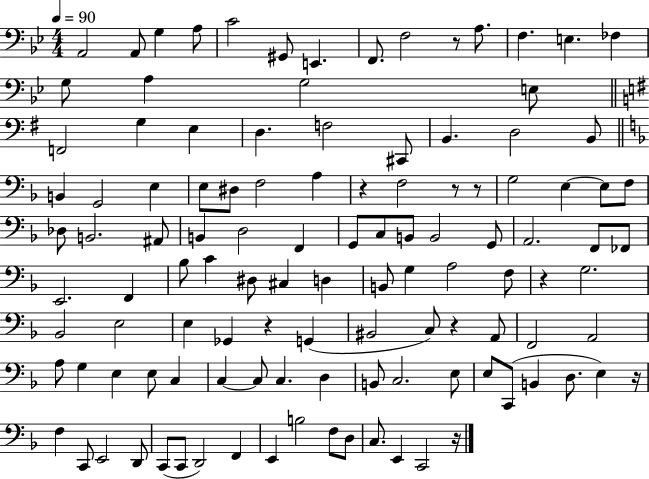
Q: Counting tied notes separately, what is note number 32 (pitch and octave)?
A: F3